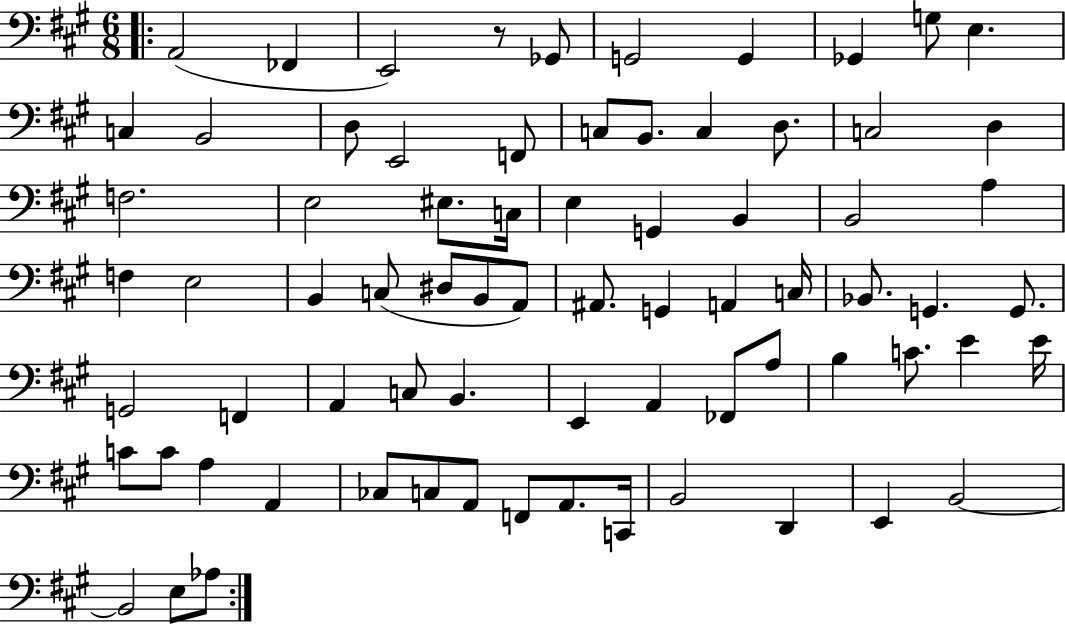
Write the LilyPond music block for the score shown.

{
  \clef bass
  \numericTimeSignature
  \time 6/8
  \key a \major
  \repeat volta 2 { \bar ".|:" a,2( fes,4 | e,2) r8 ges,8 | g,2 g,4 | ges,4 g8 e4. | \break c4 b,2 | d8 e,2 f,8 | c8 b,8. c4 d8. | c2 d4 | \break f2. | e2 eis8. c16 | e4 g,4 b,4 | b,2 a4 | \break f4 e2 | b,4 c8( dis8 b,8 a,8) | ais,8. g,4 a,4 c16 | bes,8. g,4. g,8. | \break g,2 f,4 | a,4 c8 b,4. | e,4 a,4 fes,8 a8 | b4 c'8. e'4 e'16 | \break c'8 c'8 a4 a,4 | ces8 c8 a,8 f,8 a,8. c,16 | b,2 d,4 | e,4 b,2~ | \break b,2 e8 aes8 | }
}